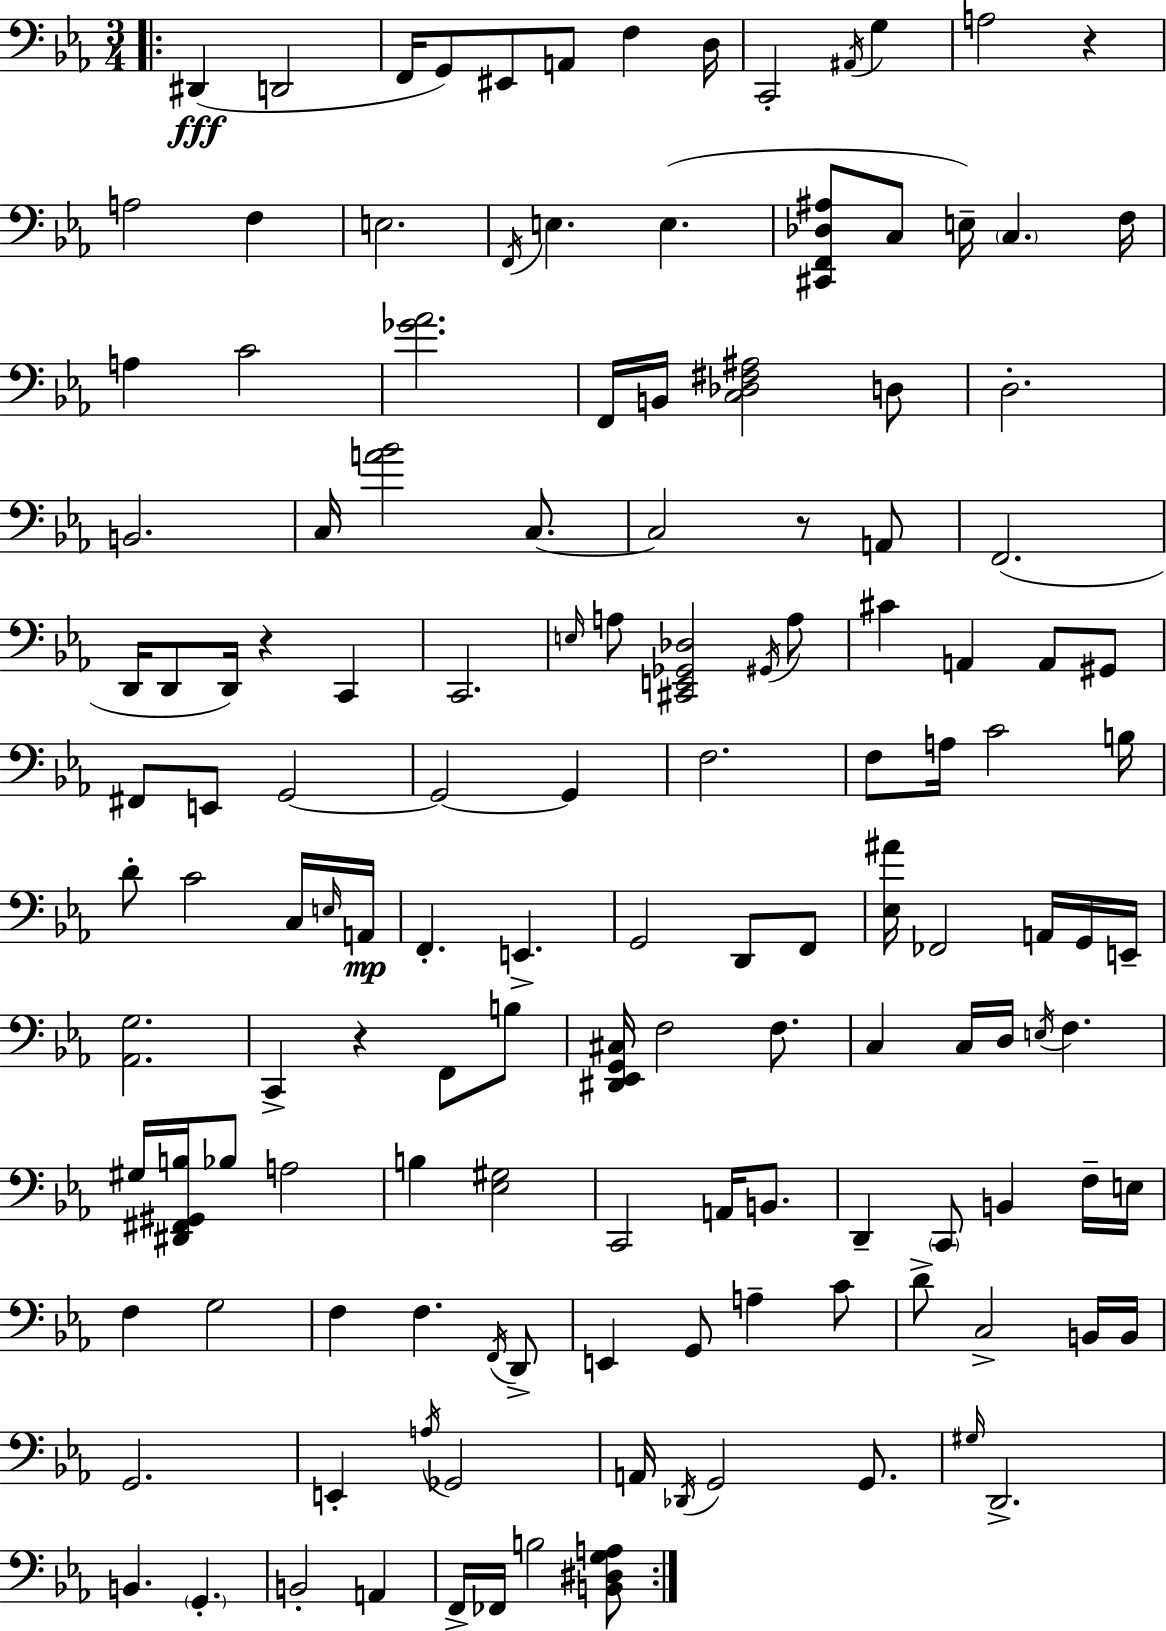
{
  \clef bass
  \numericTimeSignature
  \time 3/4
  \key c \minor
  \repeat volta 2 { \bar ".|:" dis,4(\fff d,2 | f,16 g,8) eis,8 a,8 f4 d16 | c,2-. \acciaccatura { ais,16 } g4 | a2 r4 | \break a2 f4 | e2. | \acciaccatura { f,16 } e4. e4.( | <cis, f, des ais>8 c8 e16--) \parenthesize c4. f16 | \break a4 c'2 | <ges' aes'>2. | f,16 b,16 <c des fis ais>2 d8 | d2.-. | \break b,2. | c16 <a' bes'>2 c8.~ | c2 r8 a,8 | f,2.( | \break d,16 d,8 d,16) r4 c,4 | c,2. | \grace { e16 } a8 <cis, e, ges, des>2 \acciaccatura { gis,16 } a8 | cis'4 a,4 a,8 gis,8 | \break fis,8 e,8 g,2~ | g,2~ g,4 | f2. | f8 a16 c'2 b16 | \break d'8-. c'2 c16 \grace { e16 } a,16\mp | f,4.-. e,4.-> | g,2 d,8 f,8 | <ees ais'>16 fes,2 a,16 g,16 e,16-- | \break <aes, g>2. | c,4-> r4 f,8 b8 | <dis, ees, g, cis>16 f2 f8. | c4 c16 d16 \acciaccatura { e16 } f4. | \break gis16 <dis, fis, gis, b>16 bes8 a2 | b4 <ees gis>2 | c,2 a,16 b,8. | d,4-- \parenthesize c,8 b,4 f16-- e16 | \break f4 g2 | f4 f4. \acciaccatura { f,16 } d,8-> | e,4 g,8 a4-- c'8 | d'8-> c2-> b,16 b,16 | \break g,2. | e,4-. \acciaccatura { a16 } ges,2 | a,16 \acciaccatura { des,16 } g,2 g,8. | \grace { gis16 } d,2.-> | \break b,4. \parenthesize g,4.-. | b,2-. a,4 | f,16-> fes,16 b2 <b, dis g a>8 | }
}